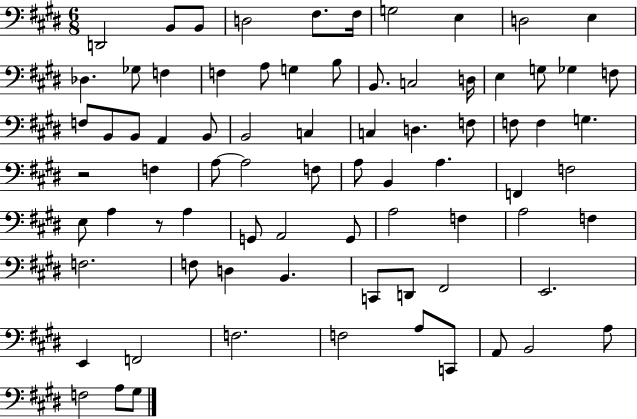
X:1
T:
M:6/8
L:1/8
K:E clef=bass
=D,,4 B,, B,, | =D,4 F,3/2 F,/2 | =G,4 E,2 | =D,4 E,2 |
_D,3 _G, =F,2 | =F,2 A, =G,2 B, | B,,3/2 =C,4 =D,/2 | E,2 =G, _G,2 =F, |
=F, B,, B,, A,,2 B,, | B,,4 =C,2 | =C,2 =D,3 =F, | =F, =F,2 =G,3 |
z4 =F,2 | A,- A,4 =F, | A, B,,2 A,3 | =F,,2 =F,4 |
E, A,2 z A,2 | =G,, A,,4 =G,, | A,4 =F,2 | A,4 =F,2 |
=F,6 | =F, =D,2 B,,3 | =C,, =D,, F,,4 | E,,6 |
E,,2 =F,,4 | =F,6 | =F,4 A, =C,, | A,, B,,4 A, |
=F,4 A, G, |]